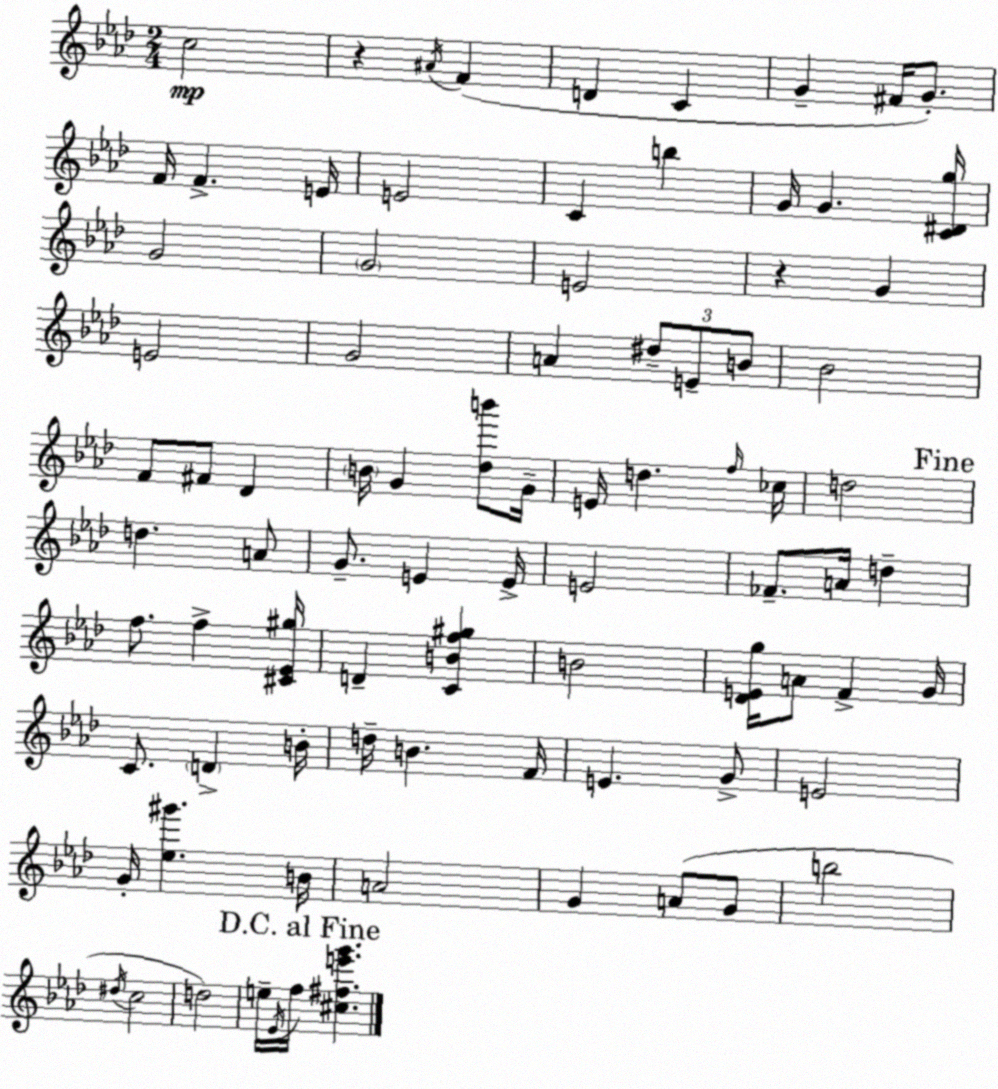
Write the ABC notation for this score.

X:1
T:
M:2/4
L:1/8
K:Fm
!mp!c4 | z2 {/^A/2} (F2 | =D2 C2 | !tenuto!G2 ^F/2 .G3/2) |
F/2 !accent!F3 =E/2 | =E4 | C2 =b2 | G/2 G3 [C^Dg]/2 |
G4 | G4 | =E4 | z2 G2 |
=E4 | G4 | =A2 (3!tenuto!^d !tenuto!=E =B | B4 |
F ^F D2 | =B/2 G2 [d=b'] !tenuto!G/2 | =E/2 =d3 {f/2} _c/2 | =d4 "^Fine"|
=d3 =A | !tenuto!G3/2 =E2 !accent!=E/2 | =E4 | !tenuto!_F3/2 =A/2 !tenuto!=d2 |
f3/2 !accent!f2 [^CE^g]/2 | !tenuto!=D2 [C=Bf^g]2 | =B4 | [D=Eg]/2 =A !accent!F2 G/2 |
C3/2 !accent!=D2 .=B/2 | !tenuto!=d/2 =B3 F/2 | =E3 !accent!G | =E4 |
.G/2 [e^g']3 =B/2 | =A4 | G2 (=A G | =b4 |
{/^d/2} c4 | =d4) | !tenuto!=e/2 {/_E/2} f/2 [^c^f=e'g']3 "^D.C. al Fine"|]